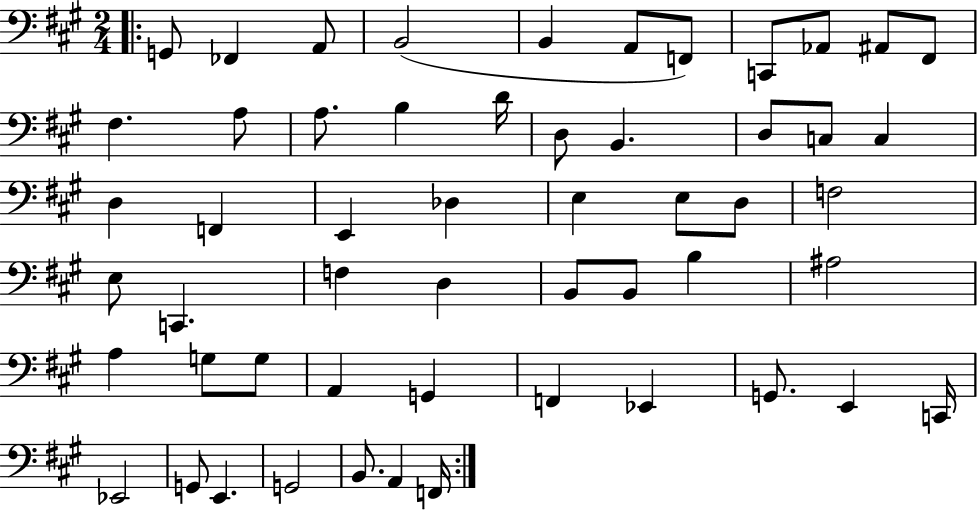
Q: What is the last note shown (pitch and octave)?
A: F2